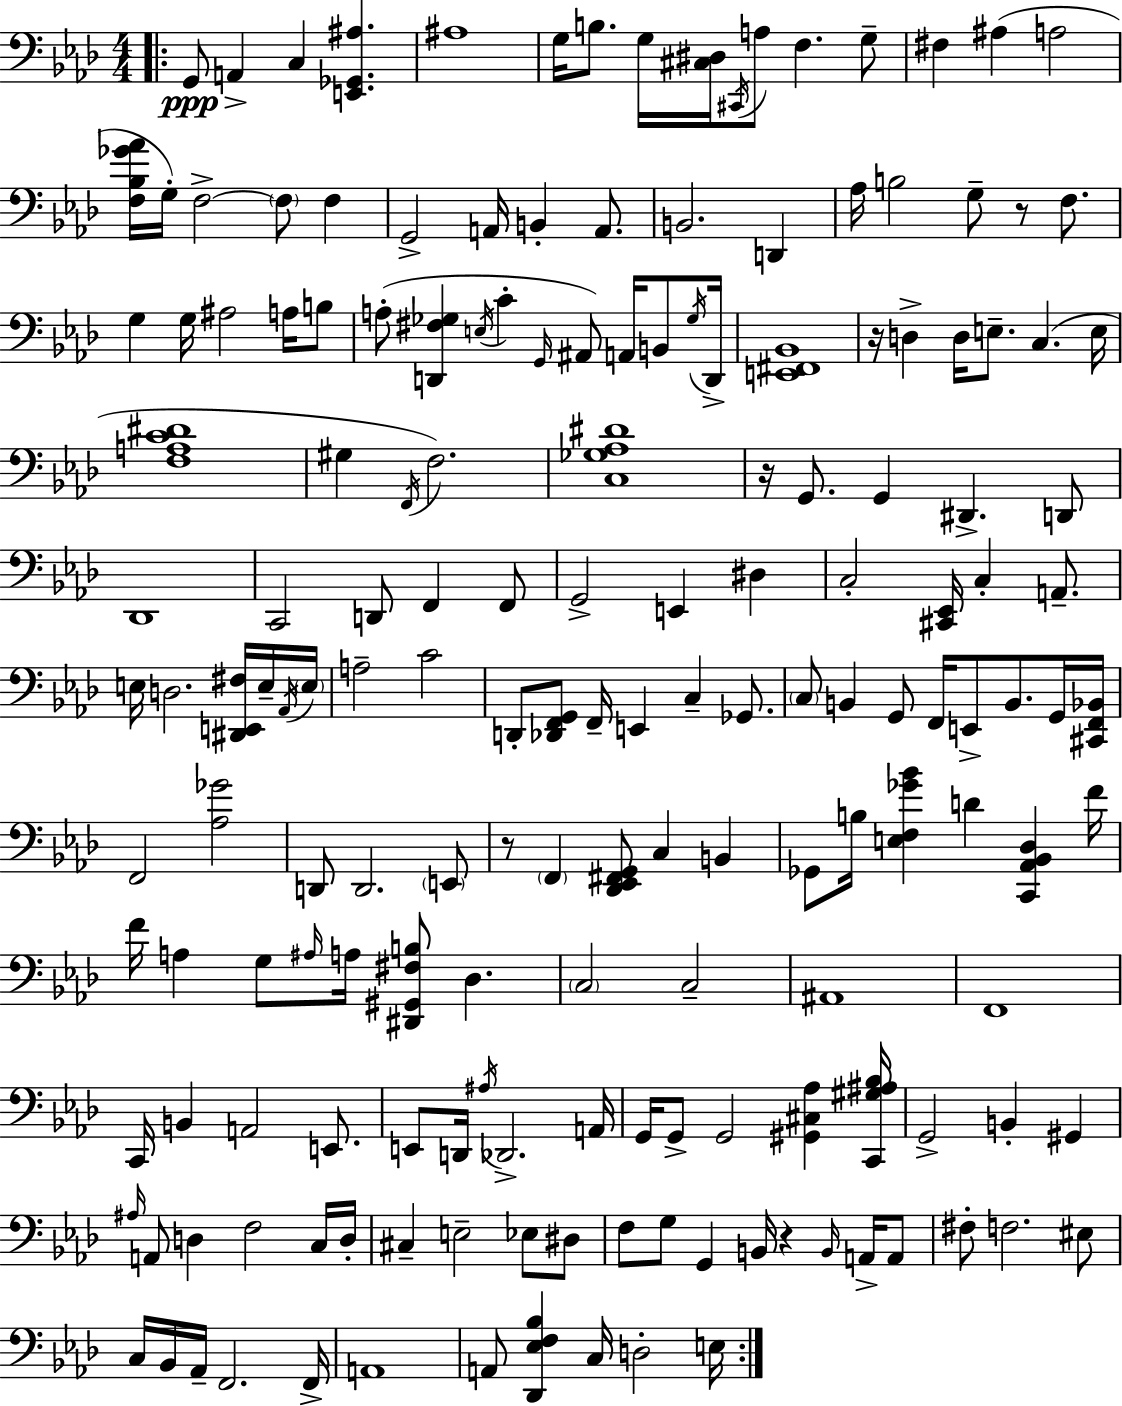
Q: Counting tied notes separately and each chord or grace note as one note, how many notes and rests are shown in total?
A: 174